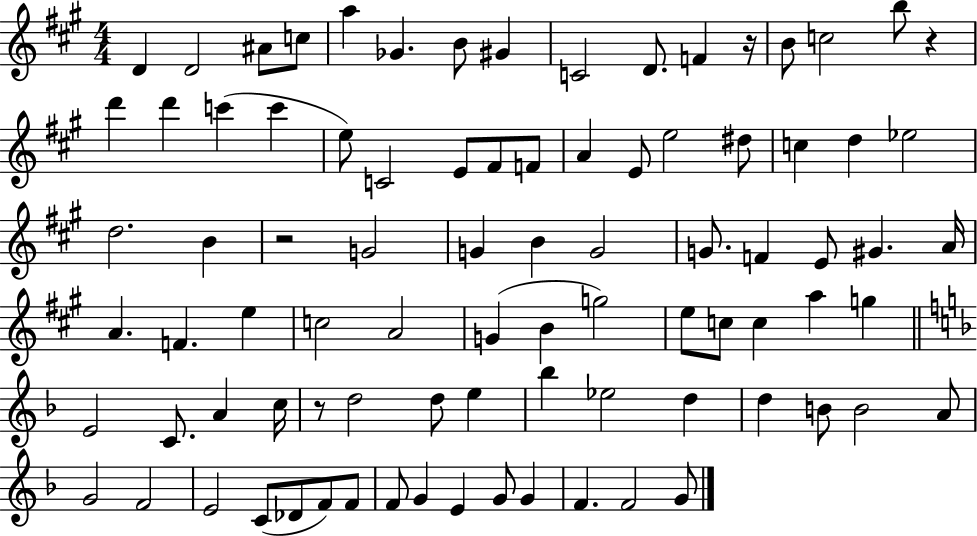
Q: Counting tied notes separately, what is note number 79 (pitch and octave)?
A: G4